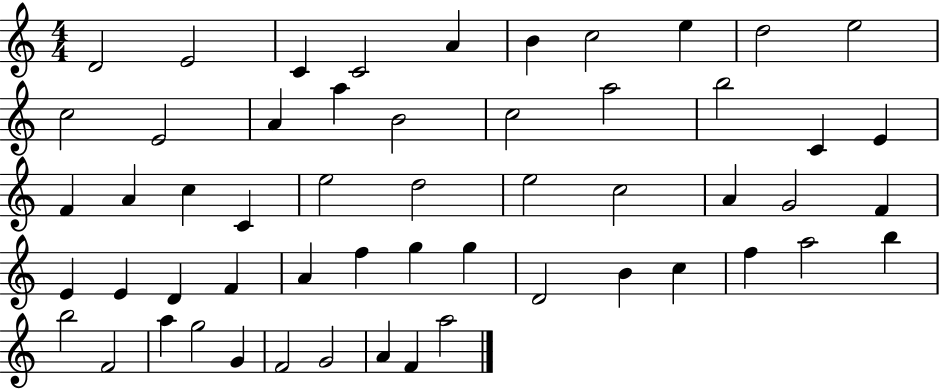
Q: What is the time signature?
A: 4/4